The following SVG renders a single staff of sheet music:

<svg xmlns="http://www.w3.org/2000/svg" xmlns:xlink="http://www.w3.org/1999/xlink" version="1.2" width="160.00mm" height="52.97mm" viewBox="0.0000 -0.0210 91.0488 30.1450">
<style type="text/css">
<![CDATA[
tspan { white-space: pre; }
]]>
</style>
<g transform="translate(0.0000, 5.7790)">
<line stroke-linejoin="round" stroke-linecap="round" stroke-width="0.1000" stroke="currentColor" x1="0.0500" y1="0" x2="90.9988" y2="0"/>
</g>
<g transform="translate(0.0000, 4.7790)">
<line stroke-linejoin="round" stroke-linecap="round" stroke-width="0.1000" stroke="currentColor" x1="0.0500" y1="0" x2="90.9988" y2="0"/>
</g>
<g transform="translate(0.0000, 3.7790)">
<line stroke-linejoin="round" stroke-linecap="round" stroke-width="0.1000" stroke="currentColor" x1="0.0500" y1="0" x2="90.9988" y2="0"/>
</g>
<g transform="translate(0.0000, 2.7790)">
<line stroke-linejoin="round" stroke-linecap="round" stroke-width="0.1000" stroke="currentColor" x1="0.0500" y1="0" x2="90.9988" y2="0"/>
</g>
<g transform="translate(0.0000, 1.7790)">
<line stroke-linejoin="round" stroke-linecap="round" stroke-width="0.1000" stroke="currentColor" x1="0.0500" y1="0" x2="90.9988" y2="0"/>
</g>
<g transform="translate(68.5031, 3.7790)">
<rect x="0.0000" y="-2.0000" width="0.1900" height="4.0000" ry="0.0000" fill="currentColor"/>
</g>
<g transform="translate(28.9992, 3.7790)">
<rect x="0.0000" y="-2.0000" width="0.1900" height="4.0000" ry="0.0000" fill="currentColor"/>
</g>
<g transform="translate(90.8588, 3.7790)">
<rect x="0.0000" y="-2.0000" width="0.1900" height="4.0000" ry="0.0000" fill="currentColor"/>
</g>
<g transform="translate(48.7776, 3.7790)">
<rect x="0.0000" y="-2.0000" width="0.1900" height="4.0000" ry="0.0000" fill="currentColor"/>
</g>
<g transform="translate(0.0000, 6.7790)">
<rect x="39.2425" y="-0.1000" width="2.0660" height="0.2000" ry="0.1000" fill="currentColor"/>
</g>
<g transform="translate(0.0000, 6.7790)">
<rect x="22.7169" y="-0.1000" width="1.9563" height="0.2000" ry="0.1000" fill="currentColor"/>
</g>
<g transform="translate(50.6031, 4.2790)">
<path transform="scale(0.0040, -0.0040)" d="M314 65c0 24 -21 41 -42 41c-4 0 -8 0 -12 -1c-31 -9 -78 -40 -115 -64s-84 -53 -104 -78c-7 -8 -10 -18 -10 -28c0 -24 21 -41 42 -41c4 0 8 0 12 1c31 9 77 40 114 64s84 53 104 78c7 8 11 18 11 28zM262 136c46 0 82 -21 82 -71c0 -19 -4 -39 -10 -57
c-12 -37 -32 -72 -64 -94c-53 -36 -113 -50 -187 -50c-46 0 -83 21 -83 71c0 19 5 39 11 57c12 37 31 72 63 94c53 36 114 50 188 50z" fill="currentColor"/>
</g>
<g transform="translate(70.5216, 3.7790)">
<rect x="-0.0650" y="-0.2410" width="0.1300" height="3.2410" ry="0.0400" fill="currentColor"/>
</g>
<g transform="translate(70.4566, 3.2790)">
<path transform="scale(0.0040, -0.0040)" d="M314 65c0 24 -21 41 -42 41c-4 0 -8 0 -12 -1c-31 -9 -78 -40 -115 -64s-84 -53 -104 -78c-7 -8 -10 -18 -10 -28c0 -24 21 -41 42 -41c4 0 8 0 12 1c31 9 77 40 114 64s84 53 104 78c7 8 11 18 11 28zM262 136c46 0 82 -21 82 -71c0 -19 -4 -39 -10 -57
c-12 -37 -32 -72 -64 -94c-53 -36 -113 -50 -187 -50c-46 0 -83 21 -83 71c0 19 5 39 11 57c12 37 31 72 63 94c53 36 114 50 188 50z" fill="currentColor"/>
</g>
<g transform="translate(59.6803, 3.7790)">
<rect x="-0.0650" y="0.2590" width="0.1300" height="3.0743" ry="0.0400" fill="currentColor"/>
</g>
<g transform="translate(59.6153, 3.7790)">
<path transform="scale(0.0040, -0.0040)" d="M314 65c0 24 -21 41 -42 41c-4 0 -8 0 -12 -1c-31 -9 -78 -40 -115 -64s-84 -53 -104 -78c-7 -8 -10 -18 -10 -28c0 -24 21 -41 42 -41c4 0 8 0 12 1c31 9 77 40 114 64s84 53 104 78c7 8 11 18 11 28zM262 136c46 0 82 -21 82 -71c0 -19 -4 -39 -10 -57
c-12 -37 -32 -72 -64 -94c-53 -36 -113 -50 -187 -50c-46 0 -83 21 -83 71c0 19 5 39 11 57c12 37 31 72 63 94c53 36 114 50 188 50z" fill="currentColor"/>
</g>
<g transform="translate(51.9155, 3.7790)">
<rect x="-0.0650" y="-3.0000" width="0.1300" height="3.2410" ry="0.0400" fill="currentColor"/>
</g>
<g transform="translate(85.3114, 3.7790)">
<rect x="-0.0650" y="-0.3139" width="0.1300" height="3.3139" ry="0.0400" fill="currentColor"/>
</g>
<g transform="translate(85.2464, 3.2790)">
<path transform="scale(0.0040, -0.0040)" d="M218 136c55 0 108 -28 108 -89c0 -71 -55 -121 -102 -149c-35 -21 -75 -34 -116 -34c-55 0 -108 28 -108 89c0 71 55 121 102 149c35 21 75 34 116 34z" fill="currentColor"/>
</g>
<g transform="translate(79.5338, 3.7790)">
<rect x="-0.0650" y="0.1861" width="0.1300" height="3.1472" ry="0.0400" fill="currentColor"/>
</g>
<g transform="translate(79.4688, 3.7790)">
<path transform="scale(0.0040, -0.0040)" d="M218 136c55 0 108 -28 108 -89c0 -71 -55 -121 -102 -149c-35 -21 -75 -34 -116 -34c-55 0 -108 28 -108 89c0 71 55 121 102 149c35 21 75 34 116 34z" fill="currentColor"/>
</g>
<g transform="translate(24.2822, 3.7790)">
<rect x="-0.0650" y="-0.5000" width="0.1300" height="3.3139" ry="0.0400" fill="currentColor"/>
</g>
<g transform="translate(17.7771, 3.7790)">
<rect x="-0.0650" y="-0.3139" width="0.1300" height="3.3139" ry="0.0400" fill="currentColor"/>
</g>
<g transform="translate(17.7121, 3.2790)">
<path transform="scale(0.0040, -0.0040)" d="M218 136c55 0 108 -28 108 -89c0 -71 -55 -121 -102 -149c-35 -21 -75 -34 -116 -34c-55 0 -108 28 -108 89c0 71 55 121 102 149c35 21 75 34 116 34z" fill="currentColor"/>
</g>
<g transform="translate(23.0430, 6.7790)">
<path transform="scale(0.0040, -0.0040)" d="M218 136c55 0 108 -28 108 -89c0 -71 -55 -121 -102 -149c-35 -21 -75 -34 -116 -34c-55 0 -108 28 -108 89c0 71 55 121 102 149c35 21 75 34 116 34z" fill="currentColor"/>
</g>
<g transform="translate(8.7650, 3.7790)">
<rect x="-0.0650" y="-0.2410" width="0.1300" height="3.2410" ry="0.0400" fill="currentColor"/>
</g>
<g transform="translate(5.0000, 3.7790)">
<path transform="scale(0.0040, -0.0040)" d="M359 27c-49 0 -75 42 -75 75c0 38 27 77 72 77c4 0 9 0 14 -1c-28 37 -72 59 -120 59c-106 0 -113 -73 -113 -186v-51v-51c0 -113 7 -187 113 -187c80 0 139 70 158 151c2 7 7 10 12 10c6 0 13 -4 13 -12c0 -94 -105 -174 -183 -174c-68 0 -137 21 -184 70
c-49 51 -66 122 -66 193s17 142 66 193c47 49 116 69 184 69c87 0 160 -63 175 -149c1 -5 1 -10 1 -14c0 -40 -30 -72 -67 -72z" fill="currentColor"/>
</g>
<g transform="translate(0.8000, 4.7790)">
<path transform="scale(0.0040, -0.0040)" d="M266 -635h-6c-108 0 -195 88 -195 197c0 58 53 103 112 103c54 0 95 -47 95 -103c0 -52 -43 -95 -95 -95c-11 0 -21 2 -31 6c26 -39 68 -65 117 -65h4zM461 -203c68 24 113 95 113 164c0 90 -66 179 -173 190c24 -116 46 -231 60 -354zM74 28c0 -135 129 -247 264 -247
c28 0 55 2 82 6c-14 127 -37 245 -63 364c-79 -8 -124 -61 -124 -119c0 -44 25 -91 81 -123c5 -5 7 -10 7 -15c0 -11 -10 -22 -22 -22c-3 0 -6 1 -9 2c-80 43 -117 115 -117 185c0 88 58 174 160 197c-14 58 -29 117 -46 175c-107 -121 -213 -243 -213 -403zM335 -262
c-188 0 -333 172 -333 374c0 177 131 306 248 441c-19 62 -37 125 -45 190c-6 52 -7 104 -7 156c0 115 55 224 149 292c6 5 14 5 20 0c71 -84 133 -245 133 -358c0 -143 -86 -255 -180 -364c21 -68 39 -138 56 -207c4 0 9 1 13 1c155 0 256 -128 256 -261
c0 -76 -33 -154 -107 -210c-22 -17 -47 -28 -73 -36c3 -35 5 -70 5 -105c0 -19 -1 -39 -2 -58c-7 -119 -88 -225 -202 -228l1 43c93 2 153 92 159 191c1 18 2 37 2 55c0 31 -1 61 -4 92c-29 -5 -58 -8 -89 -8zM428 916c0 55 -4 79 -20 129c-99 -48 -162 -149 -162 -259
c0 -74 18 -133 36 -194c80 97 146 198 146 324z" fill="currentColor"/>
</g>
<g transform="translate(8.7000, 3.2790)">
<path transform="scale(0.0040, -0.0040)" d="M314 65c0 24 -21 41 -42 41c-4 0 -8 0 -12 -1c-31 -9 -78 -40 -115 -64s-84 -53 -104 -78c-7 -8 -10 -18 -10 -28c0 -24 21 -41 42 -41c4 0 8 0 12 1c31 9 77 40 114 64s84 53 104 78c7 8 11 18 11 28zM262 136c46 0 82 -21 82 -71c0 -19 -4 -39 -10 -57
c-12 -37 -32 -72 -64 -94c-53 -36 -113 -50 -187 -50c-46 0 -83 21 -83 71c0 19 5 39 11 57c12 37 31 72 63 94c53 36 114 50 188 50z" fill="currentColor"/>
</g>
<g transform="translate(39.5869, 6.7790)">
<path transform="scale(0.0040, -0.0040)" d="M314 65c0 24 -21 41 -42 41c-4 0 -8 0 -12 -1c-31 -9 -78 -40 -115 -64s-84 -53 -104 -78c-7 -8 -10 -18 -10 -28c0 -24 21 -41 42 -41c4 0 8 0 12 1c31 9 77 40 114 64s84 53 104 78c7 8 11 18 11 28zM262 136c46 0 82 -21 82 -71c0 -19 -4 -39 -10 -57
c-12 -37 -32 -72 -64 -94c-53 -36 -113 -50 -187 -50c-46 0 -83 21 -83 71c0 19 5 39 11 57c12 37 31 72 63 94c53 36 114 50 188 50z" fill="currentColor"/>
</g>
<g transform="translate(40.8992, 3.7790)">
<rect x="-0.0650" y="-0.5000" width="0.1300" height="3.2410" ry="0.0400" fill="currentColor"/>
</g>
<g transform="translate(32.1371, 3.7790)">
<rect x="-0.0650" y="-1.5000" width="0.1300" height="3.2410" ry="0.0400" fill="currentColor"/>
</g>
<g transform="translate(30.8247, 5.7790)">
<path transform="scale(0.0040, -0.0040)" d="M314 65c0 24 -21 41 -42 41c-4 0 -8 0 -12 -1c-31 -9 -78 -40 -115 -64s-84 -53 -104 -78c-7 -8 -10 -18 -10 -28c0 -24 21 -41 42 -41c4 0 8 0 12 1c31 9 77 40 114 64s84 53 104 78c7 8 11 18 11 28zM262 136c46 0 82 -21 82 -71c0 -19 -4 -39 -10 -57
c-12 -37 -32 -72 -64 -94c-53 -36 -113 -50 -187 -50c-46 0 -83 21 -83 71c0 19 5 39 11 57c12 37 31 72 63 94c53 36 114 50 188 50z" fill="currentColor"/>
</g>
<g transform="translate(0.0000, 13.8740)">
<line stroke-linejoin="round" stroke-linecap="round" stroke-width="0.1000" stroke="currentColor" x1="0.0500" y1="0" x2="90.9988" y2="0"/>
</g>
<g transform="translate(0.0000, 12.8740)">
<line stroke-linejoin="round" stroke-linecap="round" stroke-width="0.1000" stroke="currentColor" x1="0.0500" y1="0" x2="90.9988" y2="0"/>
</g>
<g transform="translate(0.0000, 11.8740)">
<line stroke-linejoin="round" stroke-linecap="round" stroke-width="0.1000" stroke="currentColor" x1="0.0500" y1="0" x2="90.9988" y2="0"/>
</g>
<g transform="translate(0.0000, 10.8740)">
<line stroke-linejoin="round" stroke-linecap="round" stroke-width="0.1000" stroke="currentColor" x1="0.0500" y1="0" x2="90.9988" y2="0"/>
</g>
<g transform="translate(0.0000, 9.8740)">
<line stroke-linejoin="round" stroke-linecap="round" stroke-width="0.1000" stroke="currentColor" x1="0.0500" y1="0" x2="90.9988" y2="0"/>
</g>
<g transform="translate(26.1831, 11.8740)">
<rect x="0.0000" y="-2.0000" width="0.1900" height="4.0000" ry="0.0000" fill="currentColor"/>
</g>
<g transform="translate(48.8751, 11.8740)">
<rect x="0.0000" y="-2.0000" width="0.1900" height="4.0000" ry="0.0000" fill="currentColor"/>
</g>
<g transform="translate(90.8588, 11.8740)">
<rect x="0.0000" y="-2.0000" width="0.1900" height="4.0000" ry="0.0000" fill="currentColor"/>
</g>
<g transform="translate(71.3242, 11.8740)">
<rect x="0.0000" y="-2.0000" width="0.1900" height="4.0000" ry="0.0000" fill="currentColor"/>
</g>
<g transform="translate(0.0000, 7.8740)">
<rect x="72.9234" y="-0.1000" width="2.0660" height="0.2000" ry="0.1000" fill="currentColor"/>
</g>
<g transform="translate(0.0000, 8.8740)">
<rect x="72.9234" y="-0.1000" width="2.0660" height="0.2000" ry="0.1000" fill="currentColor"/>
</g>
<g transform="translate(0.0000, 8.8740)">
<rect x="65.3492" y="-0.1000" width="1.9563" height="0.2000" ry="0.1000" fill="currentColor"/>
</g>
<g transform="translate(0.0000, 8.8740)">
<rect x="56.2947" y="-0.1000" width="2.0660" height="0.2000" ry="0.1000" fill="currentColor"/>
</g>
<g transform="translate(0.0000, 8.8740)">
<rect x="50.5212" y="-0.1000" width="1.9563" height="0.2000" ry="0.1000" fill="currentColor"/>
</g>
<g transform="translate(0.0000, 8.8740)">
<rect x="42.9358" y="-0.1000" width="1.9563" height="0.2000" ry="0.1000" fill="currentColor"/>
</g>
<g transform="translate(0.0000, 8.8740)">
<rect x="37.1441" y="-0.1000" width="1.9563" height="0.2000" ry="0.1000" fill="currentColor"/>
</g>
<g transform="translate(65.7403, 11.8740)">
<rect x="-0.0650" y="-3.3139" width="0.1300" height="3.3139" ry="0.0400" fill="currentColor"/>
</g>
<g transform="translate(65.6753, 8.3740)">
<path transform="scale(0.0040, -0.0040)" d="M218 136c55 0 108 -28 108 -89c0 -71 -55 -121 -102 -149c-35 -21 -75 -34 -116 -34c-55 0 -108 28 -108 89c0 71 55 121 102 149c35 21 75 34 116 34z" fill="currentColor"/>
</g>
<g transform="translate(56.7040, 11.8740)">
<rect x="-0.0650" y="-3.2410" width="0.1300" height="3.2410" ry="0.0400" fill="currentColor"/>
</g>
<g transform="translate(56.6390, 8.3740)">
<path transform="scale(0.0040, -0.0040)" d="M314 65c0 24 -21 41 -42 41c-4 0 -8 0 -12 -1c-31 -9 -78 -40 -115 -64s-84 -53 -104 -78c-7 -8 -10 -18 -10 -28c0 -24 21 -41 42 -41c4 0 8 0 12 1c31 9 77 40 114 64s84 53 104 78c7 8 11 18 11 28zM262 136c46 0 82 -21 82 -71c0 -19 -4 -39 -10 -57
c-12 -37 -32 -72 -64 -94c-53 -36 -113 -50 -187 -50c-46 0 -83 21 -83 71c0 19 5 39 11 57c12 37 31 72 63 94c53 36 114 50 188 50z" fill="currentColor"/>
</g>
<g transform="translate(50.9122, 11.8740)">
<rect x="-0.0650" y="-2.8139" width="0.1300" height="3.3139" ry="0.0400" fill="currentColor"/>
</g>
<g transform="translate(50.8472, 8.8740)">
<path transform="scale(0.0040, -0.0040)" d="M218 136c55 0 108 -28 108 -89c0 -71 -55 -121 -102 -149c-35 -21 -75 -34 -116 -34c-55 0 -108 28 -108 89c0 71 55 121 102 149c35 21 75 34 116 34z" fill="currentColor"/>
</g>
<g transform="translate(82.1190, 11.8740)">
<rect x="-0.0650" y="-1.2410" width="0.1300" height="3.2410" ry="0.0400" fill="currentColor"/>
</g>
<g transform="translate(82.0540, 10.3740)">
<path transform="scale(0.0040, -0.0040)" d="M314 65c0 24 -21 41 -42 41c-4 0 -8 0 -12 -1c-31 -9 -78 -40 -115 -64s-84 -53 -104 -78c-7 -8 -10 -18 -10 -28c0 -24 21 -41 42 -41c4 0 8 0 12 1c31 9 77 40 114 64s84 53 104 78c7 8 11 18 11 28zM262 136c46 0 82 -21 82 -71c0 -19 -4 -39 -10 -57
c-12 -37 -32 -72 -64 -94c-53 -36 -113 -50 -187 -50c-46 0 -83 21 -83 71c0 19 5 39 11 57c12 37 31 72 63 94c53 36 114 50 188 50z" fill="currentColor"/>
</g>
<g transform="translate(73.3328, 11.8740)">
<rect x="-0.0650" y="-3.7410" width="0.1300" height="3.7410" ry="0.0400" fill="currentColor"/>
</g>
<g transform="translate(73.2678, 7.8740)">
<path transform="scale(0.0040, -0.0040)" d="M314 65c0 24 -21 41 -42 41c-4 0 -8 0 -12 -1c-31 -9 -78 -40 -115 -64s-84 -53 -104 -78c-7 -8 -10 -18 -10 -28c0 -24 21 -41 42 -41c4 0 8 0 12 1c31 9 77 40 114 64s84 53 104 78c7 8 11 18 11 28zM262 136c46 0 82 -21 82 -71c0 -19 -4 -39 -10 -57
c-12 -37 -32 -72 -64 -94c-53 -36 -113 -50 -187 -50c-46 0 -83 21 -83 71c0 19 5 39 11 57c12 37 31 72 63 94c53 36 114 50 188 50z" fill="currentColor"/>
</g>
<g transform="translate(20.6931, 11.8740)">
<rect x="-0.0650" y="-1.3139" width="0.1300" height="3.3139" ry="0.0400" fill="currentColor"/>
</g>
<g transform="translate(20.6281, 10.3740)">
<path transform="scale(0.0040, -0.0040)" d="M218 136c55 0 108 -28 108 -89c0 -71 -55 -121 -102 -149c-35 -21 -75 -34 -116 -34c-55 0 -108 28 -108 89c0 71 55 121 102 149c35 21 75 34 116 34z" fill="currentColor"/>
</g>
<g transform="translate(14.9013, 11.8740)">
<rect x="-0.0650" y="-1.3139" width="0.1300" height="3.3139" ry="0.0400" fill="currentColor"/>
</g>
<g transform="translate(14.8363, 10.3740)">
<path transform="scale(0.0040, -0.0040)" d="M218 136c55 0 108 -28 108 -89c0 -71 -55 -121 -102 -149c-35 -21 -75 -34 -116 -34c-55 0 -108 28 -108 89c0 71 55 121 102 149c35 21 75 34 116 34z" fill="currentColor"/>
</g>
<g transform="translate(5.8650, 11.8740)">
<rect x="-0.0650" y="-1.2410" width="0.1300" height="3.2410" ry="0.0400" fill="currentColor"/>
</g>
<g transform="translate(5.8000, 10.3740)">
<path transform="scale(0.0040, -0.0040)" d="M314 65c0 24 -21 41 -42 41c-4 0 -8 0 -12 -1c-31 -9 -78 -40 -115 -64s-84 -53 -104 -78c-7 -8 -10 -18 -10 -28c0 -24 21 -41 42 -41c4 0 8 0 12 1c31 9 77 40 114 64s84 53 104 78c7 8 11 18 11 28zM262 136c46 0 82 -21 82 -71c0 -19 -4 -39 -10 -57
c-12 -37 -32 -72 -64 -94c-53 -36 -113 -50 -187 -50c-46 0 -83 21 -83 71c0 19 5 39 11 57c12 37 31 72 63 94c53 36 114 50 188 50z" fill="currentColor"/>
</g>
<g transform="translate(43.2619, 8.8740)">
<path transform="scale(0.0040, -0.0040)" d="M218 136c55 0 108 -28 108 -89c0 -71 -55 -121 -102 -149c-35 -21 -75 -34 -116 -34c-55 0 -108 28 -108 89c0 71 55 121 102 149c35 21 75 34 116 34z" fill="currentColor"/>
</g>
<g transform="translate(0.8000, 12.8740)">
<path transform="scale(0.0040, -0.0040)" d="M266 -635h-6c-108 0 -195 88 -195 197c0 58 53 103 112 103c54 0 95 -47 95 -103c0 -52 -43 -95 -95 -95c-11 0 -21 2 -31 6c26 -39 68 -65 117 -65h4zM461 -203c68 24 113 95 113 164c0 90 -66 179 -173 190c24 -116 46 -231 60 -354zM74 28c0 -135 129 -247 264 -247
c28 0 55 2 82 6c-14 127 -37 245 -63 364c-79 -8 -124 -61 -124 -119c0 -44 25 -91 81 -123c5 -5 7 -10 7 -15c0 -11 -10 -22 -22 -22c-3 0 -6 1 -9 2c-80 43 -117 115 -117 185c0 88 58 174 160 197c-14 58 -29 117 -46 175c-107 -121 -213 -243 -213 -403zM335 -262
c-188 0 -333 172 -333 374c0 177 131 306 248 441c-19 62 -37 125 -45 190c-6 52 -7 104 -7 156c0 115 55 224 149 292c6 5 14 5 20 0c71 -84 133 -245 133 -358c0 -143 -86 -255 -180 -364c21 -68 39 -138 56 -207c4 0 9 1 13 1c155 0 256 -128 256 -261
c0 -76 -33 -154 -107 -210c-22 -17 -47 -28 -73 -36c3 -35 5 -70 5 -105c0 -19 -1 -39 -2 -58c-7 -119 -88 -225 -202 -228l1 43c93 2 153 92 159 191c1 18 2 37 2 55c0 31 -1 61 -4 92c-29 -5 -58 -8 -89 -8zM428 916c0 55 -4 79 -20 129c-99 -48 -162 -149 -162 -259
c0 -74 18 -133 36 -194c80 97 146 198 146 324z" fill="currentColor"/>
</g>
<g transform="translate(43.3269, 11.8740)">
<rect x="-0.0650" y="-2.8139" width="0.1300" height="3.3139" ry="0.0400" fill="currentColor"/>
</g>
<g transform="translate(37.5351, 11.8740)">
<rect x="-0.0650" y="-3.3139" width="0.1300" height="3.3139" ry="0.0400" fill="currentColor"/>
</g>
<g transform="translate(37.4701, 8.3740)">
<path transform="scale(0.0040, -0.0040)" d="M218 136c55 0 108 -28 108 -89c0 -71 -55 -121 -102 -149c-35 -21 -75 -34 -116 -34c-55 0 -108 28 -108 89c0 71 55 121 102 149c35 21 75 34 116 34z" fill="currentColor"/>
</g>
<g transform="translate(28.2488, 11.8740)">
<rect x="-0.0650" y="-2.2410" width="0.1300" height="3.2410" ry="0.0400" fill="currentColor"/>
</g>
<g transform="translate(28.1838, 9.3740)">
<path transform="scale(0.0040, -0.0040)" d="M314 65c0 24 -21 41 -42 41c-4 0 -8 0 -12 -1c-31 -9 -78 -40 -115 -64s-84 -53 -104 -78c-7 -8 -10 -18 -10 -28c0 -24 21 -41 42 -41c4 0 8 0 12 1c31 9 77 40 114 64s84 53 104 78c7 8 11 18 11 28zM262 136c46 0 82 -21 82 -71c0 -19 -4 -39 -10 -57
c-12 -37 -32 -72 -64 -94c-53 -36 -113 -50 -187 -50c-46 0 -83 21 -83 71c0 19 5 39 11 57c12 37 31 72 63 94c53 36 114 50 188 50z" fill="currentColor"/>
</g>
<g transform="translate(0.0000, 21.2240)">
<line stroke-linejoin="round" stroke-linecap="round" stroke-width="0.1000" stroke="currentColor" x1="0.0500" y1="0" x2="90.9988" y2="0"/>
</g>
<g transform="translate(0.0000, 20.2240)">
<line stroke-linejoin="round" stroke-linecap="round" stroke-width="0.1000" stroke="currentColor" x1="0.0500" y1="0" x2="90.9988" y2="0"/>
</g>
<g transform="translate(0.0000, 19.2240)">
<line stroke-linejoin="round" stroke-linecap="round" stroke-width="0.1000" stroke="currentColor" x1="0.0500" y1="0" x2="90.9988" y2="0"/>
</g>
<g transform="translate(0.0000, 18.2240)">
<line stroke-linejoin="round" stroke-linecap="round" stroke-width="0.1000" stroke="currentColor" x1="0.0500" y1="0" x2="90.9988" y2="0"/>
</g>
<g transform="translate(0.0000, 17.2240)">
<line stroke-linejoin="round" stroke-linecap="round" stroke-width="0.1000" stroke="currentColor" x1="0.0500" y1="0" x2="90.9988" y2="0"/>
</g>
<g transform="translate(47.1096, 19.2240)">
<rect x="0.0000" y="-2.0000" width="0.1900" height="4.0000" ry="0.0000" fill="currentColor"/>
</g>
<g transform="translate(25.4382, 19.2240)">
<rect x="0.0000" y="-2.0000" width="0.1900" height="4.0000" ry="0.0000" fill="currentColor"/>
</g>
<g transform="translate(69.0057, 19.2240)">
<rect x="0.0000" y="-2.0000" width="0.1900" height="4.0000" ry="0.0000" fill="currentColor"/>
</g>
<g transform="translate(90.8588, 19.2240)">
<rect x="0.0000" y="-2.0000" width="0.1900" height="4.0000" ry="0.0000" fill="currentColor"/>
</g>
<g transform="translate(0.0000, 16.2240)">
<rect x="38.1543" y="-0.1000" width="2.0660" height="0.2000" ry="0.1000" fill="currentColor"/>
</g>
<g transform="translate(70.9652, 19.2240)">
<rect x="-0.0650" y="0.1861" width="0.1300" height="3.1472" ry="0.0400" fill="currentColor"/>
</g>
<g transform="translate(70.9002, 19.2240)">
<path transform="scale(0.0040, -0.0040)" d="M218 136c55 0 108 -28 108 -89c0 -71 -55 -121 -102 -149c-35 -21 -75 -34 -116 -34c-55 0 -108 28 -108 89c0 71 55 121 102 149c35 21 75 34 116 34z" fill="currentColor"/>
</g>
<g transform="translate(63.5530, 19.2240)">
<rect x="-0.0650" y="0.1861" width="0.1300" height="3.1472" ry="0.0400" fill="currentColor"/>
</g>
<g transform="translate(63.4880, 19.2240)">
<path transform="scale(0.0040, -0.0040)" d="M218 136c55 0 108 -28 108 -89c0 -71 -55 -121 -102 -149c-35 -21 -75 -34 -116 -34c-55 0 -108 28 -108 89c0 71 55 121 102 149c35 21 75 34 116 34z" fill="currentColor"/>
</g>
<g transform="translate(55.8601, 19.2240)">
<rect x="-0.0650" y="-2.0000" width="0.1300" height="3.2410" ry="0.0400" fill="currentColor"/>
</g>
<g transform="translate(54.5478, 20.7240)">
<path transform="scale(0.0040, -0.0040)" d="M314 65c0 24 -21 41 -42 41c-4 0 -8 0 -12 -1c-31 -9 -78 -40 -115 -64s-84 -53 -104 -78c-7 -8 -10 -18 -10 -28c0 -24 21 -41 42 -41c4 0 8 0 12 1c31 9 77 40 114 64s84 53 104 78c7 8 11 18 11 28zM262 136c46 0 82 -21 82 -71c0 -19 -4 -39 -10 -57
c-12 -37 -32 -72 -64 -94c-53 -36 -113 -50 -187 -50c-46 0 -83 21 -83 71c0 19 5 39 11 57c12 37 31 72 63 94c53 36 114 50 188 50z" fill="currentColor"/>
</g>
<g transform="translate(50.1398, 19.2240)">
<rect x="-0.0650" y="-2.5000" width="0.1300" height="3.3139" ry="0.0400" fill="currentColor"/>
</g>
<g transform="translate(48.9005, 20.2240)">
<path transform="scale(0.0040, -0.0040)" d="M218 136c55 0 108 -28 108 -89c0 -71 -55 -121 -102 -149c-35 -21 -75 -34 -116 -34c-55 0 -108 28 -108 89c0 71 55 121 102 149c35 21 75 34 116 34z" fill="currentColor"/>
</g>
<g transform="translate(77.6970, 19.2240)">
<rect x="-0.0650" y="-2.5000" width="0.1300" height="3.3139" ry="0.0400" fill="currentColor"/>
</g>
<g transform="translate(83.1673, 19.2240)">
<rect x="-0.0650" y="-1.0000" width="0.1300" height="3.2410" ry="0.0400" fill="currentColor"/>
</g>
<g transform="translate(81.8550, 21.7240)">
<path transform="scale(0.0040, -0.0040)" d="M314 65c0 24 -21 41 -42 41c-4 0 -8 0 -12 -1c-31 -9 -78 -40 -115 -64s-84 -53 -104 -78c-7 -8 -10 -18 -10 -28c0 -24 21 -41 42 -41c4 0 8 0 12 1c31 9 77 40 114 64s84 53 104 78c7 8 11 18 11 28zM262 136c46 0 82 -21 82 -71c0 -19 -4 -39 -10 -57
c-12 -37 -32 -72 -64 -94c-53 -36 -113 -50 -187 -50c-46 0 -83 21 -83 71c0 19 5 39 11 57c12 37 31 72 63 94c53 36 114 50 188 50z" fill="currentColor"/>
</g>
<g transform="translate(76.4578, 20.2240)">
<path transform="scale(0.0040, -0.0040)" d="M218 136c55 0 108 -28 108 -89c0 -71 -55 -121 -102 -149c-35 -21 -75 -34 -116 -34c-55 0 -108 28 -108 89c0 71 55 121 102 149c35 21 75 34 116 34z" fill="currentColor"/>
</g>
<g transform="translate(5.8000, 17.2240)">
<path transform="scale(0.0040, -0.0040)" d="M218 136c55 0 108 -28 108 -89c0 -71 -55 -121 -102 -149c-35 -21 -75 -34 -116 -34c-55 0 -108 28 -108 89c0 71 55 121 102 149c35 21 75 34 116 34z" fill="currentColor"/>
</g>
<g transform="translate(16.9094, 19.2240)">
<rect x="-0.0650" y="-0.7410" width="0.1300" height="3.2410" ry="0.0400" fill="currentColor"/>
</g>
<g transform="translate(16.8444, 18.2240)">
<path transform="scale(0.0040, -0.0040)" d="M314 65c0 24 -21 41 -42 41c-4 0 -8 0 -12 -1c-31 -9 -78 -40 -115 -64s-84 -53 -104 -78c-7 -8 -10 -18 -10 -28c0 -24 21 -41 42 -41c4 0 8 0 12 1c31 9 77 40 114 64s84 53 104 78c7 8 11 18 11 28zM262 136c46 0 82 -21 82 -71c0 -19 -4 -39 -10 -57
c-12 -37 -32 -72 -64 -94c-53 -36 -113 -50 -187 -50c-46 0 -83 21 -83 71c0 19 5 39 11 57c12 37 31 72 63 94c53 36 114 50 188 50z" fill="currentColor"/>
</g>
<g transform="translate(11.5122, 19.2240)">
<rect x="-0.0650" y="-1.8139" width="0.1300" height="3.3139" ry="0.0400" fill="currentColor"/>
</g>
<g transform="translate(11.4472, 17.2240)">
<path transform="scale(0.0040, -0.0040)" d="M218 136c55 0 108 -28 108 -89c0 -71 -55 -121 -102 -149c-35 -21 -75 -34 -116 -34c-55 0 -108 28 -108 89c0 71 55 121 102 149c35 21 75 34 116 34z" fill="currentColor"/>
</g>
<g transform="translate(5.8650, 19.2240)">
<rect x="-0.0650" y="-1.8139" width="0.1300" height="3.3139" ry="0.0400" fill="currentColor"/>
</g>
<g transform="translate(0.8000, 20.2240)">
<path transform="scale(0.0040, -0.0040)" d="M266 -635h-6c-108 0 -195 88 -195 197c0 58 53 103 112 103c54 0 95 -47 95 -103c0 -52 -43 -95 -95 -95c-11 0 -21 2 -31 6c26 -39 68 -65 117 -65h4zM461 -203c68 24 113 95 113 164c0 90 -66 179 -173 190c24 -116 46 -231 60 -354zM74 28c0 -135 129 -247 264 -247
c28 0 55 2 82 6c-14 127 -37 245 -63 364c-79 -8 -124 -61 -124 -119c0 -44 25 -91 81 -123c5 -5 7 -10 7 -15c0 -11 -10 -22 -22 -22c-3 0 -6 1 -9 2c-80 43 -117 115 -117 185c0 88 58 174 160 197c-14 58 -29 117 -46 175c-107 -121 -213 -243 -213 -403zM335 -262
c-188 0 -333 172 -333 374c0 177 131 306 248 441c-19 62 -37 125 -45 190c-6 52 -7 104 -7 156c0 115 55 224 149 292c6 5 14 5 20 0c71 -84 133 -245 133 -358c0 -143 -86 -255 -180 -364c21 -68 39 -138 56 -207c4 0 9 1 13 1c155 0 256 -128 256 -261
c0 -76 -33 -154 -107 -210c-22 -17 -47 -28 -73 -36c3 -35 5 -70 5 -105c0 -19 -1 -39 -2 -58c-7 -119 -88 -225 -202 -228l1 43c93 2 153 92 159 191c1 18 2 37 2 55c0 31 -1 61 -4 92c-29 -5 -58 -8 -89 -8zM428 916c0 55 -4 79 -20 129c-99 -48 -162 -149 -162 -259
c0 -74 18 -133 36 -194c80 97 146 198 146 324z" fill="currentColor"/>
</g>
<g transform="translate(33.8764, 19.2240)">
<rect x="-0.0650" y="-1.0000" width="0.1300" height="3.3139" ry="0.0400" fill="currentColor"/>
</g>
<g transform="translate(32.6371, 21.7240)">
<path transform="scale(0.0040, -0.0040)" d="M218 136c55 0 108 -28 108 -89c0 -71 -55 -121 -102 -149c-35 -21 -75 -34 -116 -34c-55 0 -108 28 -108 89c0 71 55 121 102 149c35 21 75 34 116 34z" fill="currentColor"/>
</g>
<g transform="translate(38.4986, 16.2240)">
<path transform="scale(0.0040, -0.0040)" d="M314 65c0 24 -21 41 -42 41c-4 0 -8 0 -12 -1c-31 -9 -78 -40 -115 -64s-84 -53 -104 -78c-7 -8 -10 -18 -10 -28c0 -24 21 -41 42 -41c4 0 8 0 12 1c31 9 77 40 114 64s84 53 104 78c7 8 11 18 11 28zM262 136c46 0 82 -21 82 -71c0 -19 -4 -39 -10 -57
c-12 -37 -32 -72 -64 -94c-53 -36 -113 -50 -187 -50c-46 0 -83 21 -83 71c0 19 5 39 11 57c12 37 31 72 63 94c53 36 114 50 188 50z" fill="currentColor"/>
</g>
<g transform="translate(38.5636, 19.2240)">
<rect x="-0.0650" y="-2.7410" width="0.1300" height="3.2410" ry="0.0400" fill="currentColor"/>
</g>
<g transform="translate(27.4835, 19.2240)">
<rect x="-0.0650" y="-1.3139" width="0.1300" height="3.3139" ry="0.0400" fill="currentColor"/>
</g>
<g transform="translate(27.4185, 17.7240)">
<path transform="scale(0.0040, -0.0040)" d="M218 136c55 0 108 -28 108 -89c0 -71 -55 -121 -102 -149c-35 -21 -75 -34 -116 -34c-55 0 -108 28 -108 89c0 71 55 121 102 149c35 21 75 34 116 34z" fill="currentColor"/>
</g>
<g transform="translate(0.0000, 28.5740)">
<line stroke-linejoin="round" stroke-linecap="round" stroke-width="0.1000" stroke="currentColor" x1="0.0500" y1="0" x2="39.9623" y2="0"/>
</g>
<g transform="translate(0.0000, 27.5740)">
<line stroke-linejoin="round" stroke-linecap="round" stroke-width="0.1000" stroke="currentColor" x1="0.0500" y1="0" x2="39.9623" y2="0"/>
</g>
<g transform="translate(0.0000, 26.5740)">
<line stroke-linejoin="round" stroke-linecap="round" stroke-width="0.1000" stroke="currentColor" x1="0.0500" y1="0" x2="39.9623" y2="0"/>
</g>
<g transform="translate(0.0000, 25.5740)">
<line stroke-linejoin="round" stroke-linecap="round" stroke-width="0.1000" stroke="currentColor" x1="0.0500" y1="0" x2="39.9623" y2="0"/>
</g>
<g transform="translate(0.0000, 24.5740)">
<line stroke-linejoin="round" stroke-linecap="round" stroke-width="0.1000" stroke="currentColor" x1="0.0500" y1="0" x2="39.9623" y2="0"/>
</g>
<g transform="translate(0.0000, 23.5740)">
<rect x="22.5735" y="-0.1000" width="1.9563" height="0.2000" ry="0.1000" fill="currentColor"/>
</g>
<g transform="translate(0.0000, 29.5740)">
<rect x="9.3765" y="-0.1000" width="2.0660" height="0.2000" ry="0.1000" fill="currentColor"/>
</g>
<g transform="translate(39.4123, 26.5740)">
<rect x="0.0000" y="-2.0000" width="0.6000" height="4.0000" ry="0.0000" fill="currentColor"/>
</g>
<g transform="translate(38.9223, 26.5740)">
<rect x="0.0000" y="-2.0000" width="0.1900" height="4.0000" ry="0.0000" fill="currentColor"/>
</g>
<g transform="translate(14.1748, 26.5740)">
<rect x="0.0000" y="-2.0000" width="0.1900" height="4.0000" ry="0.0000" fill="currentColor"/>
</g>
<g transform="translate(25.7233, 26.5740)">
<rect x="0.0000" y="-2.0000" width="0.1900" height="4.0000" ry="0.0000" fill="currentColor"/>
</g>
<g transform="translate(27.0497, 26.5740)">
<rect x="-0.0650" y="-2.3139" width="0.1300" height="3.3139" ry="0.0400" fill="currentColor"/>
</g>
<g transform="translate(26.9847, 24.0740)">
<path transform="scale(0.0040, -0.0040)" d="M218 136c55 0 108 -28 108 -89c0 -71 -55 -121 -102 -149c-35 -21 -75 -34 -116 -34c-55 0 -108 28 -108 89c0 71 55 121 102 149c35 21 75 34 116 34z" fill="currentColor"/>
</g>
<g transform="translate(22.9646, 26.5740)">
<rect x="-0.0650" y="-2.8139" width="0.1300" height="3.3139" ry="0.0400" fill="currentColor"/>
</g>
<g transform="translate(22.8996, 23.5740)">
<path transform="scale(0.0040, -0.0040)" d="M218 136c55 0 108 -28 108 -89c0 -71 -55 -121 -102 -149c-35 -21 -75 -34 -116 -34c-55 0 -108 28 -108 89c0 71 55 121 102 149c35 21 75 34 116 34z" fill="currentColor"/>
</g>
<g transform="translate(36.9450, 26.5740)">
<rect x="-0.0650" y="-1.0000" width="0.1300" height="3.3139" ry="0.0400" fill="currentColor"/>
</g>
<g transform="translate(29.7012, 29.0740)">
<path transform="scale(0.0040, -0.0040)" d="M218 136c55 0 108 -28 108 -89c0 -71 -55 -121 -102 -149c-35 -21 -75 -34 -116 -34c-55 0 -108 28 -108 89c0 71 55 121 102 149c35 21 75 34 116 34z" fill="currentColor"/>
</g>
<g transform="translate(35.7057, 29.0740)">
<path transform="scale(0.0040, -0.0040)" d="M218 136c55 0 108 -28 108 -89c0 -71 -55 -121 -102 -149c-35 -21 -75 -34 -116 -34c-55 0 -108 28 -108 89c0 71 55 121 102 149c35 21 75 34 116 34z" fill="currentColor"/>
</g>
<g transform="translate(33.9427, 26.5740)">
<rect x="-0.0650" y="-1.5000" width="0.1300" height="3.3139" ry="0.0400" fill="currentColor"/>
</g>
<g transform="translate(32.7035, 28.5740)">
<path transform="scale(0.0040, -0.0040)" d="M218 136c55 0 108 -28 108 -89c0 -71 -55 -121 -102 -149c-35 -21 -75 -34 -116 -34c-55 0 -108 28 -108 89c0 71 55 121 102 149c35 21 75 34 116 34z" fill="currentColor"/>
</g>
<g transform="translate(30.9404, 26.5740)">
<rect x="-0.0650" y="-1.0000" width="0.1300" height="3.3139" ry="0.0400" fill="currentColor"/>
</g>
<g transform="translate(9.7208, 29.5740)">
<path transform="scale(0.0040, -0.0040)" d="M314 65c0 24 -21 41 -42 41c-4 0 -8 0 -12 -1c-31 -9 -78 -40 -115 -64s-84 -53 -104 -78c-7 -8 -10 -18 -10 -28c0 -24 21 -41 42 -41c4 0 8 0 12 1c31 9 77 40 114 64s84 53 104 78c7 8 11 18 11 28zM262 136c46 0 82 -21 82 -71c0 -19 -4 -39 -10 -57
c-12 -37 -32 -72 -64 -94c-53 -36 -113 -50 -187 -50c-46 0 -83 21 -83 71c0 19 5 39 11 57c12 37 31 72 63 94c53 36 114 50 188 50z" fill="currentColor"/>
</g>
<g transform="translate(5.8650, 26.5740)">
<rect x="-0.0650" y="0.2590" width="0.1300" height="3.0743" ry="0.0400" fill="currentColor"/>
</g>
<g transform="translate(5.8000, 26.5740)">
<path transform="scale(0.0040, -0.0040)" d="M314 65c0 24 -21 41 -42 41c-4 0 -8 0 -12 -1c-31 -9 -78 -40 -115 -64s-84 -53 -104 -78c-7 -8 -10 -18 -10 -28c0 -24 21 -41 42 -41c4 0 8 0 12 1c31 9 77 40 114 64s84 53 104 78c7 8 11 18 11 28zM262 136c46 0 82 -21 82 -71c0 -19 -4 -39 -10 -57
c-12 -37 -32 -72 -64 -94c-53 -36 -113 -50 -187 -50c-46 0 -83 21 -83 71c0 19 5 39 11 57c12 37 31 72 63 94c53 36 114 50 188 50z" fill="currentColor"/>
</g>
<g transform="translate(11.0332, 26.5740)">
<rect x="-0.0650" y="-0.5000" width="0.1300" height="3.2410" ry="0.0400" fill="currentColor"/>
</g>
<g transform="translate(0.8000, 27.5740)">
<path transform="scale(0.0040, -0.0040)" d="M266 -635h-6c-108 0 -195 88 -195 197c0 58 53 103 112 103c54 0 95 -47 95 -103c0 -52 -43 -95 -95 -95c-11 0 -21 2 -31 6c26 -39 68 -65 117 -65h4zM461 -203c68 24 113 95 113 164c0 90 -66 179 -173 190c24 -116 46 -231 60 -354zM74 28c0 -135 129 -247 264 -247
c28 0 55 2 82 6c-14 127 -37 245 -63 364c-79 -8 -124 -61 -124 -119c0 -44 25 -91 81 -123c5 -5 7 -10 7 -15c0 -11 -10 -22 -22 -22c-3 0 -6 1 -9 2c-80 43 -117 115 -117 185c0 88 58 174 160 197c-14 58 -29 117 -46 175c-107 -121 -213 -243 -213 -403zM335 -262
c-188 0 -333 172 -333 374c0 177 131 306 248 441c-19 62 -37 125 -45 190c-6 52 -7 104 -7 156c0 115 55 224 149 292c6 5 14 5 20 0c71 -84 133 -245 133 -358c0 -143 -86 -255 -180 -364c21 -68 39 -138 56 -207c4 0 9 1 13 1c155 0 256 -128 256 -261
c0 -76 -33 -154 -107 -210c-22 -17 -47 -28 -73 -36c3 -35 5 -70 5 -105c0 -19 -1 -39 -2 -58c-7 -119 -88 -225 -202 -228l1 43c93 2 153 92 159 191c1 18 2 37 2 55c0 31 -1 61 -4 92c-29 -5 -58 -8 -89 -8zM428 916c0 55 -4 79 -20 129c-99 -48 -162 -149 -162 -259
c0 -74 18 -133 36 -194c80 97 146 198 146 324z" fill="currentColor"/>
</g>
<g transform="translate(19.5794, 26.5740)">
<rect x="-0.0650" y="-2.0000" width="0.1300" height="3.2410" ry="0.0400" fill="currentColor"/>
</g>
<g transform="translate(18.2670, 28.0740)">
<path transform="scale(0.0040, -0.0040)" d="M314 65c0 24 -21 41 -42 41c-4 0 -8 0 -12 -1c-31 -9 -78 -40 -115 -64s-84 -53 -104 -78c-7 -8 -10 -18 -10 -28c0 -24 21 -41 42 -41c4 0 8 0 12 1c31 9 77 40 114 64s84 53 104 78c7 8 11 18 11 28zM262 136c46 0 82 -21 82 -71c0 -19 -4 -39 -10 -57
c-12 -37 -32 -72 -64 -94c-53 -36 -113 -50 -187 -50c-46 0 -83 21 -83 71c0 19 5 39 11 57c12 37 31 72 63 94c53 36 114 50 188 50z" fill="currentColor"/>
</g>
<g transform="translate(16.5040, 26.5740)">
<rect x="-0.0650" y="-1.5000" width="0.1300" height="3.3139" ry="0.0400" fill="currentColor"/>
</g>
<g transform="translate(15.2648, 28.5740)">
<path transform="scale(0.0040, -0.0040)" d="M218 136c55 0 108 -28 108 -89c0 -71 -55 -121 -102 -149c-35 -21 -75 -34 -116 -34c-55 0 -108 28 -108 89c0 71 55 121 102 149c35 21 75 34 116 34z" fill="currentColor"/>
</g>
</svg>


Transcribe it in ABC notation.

X:1
T:
M:C
L:1/8
K:C
c4 c2 C2 | E4 C4 | A4 B4 | c4 B2 c2 |
e4 e2 e2 | g4 b2 a2 | a2 b4 b2 | c'4 e4 |
f2 f2 d4 | e2 D2 a4 | G2 F4 B2 | B2 G2 D4 |
B4 C4 | E2 F4 a2 | g2 D2 E2 D2 |]